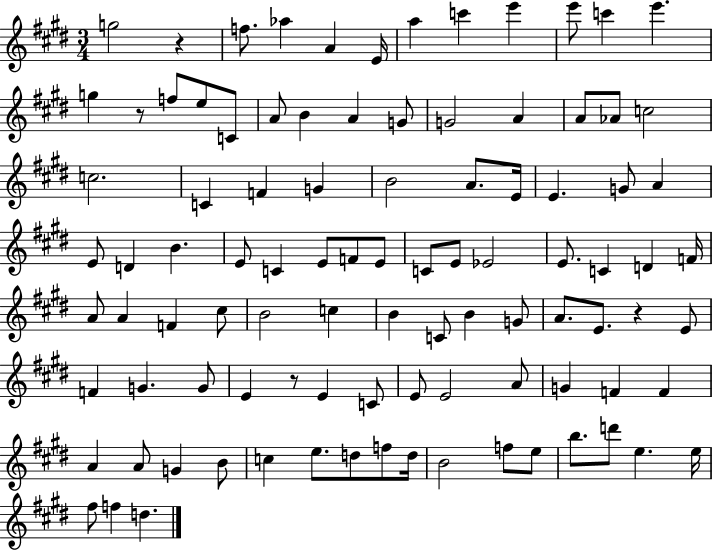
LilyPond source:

{
  \clef treble
  \numericTimeSignature
  \time 3/4
  \key e \major
  g''2 r4 | f''8. aes''4 a'4 e'16 | a''4 c'''4 e'''4 | e'''8 c'''4 e'''4. | \break g''4 r8 f''8 e''8 c'8 | a'8 b'4 a'4 g'8 | g'2 a'4 | a'8 aes'8 c''2 | \break c''2. | c'4 f'4 g'4 | b'2 a'8. e'16 | e'4. g'8 a'4 | \break e'8 d'4 b'4. | e'8 c'4 e'8 f'8 e'8 | c'8 e'8 ees'2 | e'8. c'4 d'4 f'16 | \break a'8 a'4 f'4 cis''8 | b'2 c''4 | b'4 c'8 b'4 g'8 | a'8. e'8. r4 e'8 | \break f'4 g'4. g'8 | e'4 r8 e'4 c'8 | e'8 e'2 a'8 | g'4 f'4 f'4 | \break a'4 a'8 g'4 b'8 | c''4 e''8. d''8 f''8 d''16 | b'2 f''8 e''8 | b''8. d'''8 e''4. e''16 | \break fis''8 f''4 d''4. | \bar "|."
}